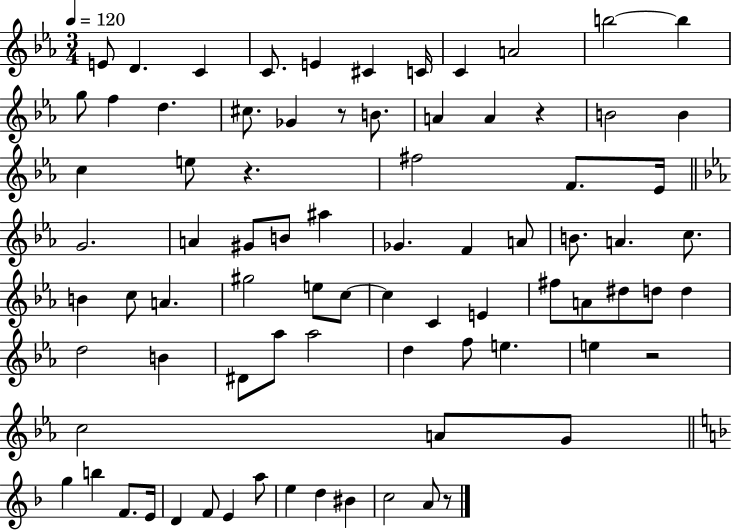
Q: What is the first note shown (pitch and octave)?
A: E4